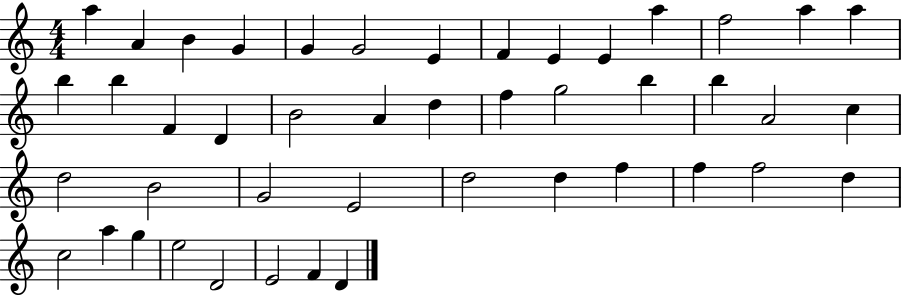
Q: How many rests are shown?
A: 0